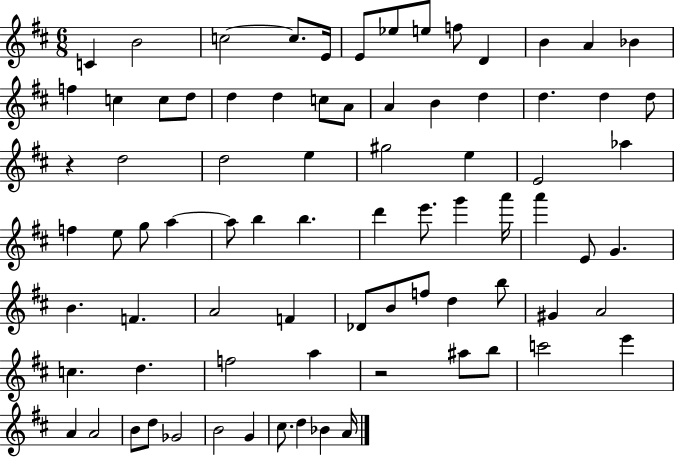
{
  \clef treble
  \numericTimeSignature
  \time 6/8
  \key d \major
  c'4 b'2 | c''2~ c''8. e'16 | e'8 ees''8 e''8 f''8 d'4 | b'4 a'4 bes'4 | \break f''4 c''4 c''8 d''8 | d''4 d''4 c''8 a'8 | a'4 b'4 d''4 | d''4. d''4 d''8 | \break r4 d''2 | d''2 e''4 | gis''2 e''4 | e'2 aes''4 | \break f''4 e''8 g''8 a''4~ | a''8 b''4 b''4. | d'''4 e'''8. g'''4 a'''16 | a'''4 e'8 g'4. | \break b'4. f'4. | a'2 f'4 | des'8 b'8 f''8 d''4 b''8 | gis'4 a'2 | \break c''4. d''4. | f''2 a''4 | r2 ais''8 b''8 | c'''2 e'''4 | \break a'4 a'2 | b'8 d''8 ges'2 | b'2 g'4 | cis''8. d''4 bes'4 a'16 | \break \bar "|."
}